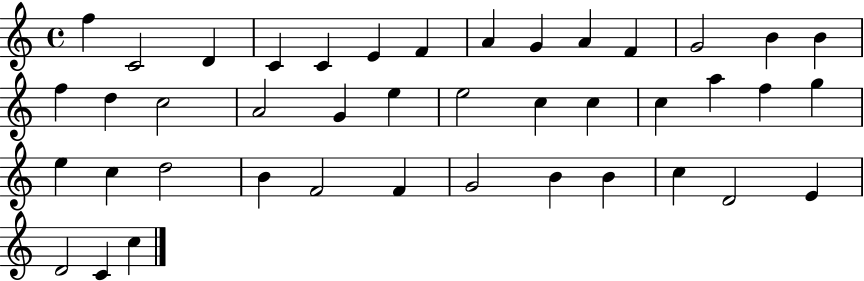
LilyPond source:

{
  \clef treble
  \time 4/4
  \defaultTimeSignature
  \key c \major
  f''4 c'2 d'4 | c'4 c'4 e'4 f'4 | a'4 g'4 a'4 f'4 | g'2 b'4 b'4 | \break f''4 d''4 c''2 | a'2 g'4 e''4 | e''2 c''4 c''4 | c''4 a''4 f''4 g''4 | \break e''4 c''4 d''2 | b'4 f'2 f'4 | g'2 b'4 b'4 | c''4 d'2 e'4 | \break d'2 c'4 c''4 | \bar "|."
}